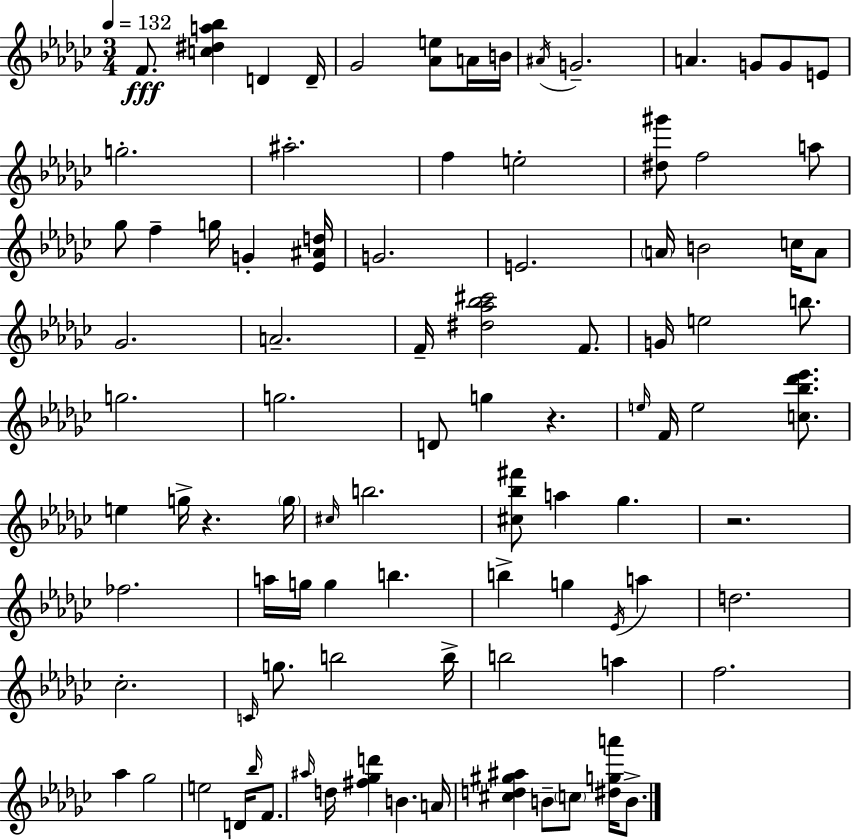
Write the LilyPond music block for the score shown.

{
  \clef treble
  \numericTimeSignature
  \time 3/4
  \key ees \minor
  \tempo 4 = 132
  f'8.\fff <c'' dis'' a'' bes''>4 d'4 d'16-- | ges'2 <aes' e''>8 a'16 b'16 | \acciaccatura { ais'16 } g'2.-- | a'4. g'8 g'8 e'8 | \break g''2.-. | ais''2.-. | f''4 e''2-. | <dis'' gis'''>8 f''2 a''8 | \break ges''8 f''4-- g''16 g'4-. <ees' ais' d''>16 | g'2. | e'2. | \parenthesize a'16 b'2 c''16 a'8 | \break ges'2. | a'2.-- | f'16-- <dis'' aes'' bes'' cis'''>2 f'8. | g'16 e''2 b''8. | \break g''2. | g''2. | d'8 g''4 r4. | \grace { e''16 } f'16 e''2 <c'' bes'' des''' ees'''>8. | \break e''4 g''16-> r4. \parenthesize g''16 | \grace { cis''16 } b''2. | <cis'' bes'' fis'''>8 a''4 ges''4. | r2. | \break fes''2. | a''16 g''16 g''4 b''4. | b''4-> g''4 \acciaccatura { ees'16 } a''4 | d''2. | \break ces''2.-. | \grace { c'16 } g''8. b''2 b''16-> | b''2 a''4 | f''2. | \break aes''4 ges''2 | e''2 d'16 \grace { bes''16 } f'8. | \grace { ais''16 } d''16 <fis'' ges'' d'''>4 b'4. a'16 | <cis'' d'' gis'' ais''>4 b'8-- \parenthesize c''8 <dis'' g'' a'''>16 b'8.-> | \break \bar "|."
}